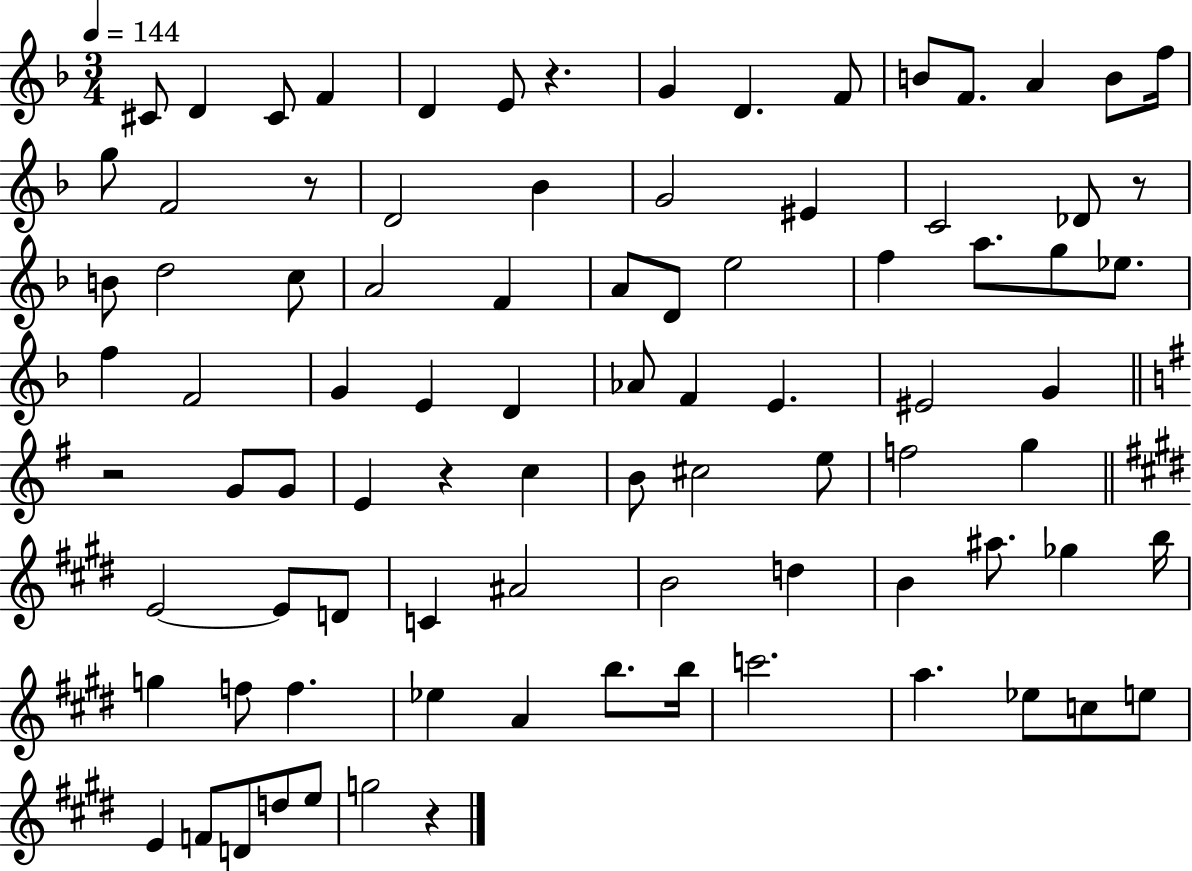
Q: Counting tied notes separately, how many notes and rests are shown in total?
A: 88